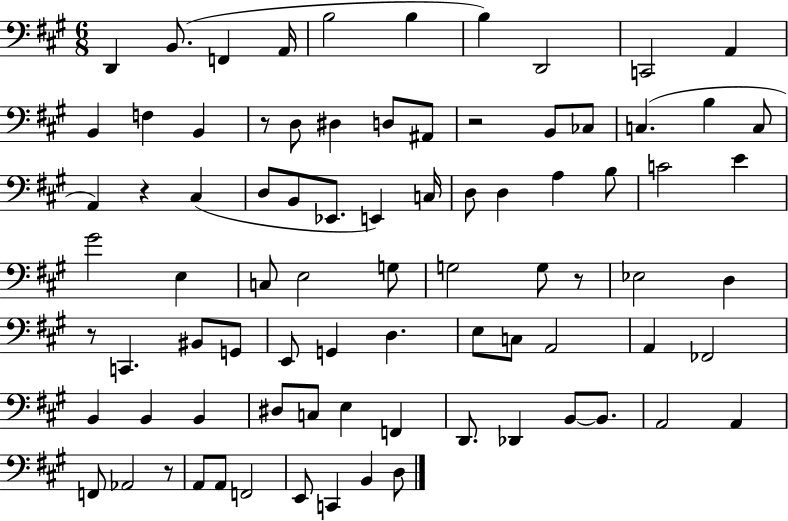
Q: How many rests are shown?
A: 6